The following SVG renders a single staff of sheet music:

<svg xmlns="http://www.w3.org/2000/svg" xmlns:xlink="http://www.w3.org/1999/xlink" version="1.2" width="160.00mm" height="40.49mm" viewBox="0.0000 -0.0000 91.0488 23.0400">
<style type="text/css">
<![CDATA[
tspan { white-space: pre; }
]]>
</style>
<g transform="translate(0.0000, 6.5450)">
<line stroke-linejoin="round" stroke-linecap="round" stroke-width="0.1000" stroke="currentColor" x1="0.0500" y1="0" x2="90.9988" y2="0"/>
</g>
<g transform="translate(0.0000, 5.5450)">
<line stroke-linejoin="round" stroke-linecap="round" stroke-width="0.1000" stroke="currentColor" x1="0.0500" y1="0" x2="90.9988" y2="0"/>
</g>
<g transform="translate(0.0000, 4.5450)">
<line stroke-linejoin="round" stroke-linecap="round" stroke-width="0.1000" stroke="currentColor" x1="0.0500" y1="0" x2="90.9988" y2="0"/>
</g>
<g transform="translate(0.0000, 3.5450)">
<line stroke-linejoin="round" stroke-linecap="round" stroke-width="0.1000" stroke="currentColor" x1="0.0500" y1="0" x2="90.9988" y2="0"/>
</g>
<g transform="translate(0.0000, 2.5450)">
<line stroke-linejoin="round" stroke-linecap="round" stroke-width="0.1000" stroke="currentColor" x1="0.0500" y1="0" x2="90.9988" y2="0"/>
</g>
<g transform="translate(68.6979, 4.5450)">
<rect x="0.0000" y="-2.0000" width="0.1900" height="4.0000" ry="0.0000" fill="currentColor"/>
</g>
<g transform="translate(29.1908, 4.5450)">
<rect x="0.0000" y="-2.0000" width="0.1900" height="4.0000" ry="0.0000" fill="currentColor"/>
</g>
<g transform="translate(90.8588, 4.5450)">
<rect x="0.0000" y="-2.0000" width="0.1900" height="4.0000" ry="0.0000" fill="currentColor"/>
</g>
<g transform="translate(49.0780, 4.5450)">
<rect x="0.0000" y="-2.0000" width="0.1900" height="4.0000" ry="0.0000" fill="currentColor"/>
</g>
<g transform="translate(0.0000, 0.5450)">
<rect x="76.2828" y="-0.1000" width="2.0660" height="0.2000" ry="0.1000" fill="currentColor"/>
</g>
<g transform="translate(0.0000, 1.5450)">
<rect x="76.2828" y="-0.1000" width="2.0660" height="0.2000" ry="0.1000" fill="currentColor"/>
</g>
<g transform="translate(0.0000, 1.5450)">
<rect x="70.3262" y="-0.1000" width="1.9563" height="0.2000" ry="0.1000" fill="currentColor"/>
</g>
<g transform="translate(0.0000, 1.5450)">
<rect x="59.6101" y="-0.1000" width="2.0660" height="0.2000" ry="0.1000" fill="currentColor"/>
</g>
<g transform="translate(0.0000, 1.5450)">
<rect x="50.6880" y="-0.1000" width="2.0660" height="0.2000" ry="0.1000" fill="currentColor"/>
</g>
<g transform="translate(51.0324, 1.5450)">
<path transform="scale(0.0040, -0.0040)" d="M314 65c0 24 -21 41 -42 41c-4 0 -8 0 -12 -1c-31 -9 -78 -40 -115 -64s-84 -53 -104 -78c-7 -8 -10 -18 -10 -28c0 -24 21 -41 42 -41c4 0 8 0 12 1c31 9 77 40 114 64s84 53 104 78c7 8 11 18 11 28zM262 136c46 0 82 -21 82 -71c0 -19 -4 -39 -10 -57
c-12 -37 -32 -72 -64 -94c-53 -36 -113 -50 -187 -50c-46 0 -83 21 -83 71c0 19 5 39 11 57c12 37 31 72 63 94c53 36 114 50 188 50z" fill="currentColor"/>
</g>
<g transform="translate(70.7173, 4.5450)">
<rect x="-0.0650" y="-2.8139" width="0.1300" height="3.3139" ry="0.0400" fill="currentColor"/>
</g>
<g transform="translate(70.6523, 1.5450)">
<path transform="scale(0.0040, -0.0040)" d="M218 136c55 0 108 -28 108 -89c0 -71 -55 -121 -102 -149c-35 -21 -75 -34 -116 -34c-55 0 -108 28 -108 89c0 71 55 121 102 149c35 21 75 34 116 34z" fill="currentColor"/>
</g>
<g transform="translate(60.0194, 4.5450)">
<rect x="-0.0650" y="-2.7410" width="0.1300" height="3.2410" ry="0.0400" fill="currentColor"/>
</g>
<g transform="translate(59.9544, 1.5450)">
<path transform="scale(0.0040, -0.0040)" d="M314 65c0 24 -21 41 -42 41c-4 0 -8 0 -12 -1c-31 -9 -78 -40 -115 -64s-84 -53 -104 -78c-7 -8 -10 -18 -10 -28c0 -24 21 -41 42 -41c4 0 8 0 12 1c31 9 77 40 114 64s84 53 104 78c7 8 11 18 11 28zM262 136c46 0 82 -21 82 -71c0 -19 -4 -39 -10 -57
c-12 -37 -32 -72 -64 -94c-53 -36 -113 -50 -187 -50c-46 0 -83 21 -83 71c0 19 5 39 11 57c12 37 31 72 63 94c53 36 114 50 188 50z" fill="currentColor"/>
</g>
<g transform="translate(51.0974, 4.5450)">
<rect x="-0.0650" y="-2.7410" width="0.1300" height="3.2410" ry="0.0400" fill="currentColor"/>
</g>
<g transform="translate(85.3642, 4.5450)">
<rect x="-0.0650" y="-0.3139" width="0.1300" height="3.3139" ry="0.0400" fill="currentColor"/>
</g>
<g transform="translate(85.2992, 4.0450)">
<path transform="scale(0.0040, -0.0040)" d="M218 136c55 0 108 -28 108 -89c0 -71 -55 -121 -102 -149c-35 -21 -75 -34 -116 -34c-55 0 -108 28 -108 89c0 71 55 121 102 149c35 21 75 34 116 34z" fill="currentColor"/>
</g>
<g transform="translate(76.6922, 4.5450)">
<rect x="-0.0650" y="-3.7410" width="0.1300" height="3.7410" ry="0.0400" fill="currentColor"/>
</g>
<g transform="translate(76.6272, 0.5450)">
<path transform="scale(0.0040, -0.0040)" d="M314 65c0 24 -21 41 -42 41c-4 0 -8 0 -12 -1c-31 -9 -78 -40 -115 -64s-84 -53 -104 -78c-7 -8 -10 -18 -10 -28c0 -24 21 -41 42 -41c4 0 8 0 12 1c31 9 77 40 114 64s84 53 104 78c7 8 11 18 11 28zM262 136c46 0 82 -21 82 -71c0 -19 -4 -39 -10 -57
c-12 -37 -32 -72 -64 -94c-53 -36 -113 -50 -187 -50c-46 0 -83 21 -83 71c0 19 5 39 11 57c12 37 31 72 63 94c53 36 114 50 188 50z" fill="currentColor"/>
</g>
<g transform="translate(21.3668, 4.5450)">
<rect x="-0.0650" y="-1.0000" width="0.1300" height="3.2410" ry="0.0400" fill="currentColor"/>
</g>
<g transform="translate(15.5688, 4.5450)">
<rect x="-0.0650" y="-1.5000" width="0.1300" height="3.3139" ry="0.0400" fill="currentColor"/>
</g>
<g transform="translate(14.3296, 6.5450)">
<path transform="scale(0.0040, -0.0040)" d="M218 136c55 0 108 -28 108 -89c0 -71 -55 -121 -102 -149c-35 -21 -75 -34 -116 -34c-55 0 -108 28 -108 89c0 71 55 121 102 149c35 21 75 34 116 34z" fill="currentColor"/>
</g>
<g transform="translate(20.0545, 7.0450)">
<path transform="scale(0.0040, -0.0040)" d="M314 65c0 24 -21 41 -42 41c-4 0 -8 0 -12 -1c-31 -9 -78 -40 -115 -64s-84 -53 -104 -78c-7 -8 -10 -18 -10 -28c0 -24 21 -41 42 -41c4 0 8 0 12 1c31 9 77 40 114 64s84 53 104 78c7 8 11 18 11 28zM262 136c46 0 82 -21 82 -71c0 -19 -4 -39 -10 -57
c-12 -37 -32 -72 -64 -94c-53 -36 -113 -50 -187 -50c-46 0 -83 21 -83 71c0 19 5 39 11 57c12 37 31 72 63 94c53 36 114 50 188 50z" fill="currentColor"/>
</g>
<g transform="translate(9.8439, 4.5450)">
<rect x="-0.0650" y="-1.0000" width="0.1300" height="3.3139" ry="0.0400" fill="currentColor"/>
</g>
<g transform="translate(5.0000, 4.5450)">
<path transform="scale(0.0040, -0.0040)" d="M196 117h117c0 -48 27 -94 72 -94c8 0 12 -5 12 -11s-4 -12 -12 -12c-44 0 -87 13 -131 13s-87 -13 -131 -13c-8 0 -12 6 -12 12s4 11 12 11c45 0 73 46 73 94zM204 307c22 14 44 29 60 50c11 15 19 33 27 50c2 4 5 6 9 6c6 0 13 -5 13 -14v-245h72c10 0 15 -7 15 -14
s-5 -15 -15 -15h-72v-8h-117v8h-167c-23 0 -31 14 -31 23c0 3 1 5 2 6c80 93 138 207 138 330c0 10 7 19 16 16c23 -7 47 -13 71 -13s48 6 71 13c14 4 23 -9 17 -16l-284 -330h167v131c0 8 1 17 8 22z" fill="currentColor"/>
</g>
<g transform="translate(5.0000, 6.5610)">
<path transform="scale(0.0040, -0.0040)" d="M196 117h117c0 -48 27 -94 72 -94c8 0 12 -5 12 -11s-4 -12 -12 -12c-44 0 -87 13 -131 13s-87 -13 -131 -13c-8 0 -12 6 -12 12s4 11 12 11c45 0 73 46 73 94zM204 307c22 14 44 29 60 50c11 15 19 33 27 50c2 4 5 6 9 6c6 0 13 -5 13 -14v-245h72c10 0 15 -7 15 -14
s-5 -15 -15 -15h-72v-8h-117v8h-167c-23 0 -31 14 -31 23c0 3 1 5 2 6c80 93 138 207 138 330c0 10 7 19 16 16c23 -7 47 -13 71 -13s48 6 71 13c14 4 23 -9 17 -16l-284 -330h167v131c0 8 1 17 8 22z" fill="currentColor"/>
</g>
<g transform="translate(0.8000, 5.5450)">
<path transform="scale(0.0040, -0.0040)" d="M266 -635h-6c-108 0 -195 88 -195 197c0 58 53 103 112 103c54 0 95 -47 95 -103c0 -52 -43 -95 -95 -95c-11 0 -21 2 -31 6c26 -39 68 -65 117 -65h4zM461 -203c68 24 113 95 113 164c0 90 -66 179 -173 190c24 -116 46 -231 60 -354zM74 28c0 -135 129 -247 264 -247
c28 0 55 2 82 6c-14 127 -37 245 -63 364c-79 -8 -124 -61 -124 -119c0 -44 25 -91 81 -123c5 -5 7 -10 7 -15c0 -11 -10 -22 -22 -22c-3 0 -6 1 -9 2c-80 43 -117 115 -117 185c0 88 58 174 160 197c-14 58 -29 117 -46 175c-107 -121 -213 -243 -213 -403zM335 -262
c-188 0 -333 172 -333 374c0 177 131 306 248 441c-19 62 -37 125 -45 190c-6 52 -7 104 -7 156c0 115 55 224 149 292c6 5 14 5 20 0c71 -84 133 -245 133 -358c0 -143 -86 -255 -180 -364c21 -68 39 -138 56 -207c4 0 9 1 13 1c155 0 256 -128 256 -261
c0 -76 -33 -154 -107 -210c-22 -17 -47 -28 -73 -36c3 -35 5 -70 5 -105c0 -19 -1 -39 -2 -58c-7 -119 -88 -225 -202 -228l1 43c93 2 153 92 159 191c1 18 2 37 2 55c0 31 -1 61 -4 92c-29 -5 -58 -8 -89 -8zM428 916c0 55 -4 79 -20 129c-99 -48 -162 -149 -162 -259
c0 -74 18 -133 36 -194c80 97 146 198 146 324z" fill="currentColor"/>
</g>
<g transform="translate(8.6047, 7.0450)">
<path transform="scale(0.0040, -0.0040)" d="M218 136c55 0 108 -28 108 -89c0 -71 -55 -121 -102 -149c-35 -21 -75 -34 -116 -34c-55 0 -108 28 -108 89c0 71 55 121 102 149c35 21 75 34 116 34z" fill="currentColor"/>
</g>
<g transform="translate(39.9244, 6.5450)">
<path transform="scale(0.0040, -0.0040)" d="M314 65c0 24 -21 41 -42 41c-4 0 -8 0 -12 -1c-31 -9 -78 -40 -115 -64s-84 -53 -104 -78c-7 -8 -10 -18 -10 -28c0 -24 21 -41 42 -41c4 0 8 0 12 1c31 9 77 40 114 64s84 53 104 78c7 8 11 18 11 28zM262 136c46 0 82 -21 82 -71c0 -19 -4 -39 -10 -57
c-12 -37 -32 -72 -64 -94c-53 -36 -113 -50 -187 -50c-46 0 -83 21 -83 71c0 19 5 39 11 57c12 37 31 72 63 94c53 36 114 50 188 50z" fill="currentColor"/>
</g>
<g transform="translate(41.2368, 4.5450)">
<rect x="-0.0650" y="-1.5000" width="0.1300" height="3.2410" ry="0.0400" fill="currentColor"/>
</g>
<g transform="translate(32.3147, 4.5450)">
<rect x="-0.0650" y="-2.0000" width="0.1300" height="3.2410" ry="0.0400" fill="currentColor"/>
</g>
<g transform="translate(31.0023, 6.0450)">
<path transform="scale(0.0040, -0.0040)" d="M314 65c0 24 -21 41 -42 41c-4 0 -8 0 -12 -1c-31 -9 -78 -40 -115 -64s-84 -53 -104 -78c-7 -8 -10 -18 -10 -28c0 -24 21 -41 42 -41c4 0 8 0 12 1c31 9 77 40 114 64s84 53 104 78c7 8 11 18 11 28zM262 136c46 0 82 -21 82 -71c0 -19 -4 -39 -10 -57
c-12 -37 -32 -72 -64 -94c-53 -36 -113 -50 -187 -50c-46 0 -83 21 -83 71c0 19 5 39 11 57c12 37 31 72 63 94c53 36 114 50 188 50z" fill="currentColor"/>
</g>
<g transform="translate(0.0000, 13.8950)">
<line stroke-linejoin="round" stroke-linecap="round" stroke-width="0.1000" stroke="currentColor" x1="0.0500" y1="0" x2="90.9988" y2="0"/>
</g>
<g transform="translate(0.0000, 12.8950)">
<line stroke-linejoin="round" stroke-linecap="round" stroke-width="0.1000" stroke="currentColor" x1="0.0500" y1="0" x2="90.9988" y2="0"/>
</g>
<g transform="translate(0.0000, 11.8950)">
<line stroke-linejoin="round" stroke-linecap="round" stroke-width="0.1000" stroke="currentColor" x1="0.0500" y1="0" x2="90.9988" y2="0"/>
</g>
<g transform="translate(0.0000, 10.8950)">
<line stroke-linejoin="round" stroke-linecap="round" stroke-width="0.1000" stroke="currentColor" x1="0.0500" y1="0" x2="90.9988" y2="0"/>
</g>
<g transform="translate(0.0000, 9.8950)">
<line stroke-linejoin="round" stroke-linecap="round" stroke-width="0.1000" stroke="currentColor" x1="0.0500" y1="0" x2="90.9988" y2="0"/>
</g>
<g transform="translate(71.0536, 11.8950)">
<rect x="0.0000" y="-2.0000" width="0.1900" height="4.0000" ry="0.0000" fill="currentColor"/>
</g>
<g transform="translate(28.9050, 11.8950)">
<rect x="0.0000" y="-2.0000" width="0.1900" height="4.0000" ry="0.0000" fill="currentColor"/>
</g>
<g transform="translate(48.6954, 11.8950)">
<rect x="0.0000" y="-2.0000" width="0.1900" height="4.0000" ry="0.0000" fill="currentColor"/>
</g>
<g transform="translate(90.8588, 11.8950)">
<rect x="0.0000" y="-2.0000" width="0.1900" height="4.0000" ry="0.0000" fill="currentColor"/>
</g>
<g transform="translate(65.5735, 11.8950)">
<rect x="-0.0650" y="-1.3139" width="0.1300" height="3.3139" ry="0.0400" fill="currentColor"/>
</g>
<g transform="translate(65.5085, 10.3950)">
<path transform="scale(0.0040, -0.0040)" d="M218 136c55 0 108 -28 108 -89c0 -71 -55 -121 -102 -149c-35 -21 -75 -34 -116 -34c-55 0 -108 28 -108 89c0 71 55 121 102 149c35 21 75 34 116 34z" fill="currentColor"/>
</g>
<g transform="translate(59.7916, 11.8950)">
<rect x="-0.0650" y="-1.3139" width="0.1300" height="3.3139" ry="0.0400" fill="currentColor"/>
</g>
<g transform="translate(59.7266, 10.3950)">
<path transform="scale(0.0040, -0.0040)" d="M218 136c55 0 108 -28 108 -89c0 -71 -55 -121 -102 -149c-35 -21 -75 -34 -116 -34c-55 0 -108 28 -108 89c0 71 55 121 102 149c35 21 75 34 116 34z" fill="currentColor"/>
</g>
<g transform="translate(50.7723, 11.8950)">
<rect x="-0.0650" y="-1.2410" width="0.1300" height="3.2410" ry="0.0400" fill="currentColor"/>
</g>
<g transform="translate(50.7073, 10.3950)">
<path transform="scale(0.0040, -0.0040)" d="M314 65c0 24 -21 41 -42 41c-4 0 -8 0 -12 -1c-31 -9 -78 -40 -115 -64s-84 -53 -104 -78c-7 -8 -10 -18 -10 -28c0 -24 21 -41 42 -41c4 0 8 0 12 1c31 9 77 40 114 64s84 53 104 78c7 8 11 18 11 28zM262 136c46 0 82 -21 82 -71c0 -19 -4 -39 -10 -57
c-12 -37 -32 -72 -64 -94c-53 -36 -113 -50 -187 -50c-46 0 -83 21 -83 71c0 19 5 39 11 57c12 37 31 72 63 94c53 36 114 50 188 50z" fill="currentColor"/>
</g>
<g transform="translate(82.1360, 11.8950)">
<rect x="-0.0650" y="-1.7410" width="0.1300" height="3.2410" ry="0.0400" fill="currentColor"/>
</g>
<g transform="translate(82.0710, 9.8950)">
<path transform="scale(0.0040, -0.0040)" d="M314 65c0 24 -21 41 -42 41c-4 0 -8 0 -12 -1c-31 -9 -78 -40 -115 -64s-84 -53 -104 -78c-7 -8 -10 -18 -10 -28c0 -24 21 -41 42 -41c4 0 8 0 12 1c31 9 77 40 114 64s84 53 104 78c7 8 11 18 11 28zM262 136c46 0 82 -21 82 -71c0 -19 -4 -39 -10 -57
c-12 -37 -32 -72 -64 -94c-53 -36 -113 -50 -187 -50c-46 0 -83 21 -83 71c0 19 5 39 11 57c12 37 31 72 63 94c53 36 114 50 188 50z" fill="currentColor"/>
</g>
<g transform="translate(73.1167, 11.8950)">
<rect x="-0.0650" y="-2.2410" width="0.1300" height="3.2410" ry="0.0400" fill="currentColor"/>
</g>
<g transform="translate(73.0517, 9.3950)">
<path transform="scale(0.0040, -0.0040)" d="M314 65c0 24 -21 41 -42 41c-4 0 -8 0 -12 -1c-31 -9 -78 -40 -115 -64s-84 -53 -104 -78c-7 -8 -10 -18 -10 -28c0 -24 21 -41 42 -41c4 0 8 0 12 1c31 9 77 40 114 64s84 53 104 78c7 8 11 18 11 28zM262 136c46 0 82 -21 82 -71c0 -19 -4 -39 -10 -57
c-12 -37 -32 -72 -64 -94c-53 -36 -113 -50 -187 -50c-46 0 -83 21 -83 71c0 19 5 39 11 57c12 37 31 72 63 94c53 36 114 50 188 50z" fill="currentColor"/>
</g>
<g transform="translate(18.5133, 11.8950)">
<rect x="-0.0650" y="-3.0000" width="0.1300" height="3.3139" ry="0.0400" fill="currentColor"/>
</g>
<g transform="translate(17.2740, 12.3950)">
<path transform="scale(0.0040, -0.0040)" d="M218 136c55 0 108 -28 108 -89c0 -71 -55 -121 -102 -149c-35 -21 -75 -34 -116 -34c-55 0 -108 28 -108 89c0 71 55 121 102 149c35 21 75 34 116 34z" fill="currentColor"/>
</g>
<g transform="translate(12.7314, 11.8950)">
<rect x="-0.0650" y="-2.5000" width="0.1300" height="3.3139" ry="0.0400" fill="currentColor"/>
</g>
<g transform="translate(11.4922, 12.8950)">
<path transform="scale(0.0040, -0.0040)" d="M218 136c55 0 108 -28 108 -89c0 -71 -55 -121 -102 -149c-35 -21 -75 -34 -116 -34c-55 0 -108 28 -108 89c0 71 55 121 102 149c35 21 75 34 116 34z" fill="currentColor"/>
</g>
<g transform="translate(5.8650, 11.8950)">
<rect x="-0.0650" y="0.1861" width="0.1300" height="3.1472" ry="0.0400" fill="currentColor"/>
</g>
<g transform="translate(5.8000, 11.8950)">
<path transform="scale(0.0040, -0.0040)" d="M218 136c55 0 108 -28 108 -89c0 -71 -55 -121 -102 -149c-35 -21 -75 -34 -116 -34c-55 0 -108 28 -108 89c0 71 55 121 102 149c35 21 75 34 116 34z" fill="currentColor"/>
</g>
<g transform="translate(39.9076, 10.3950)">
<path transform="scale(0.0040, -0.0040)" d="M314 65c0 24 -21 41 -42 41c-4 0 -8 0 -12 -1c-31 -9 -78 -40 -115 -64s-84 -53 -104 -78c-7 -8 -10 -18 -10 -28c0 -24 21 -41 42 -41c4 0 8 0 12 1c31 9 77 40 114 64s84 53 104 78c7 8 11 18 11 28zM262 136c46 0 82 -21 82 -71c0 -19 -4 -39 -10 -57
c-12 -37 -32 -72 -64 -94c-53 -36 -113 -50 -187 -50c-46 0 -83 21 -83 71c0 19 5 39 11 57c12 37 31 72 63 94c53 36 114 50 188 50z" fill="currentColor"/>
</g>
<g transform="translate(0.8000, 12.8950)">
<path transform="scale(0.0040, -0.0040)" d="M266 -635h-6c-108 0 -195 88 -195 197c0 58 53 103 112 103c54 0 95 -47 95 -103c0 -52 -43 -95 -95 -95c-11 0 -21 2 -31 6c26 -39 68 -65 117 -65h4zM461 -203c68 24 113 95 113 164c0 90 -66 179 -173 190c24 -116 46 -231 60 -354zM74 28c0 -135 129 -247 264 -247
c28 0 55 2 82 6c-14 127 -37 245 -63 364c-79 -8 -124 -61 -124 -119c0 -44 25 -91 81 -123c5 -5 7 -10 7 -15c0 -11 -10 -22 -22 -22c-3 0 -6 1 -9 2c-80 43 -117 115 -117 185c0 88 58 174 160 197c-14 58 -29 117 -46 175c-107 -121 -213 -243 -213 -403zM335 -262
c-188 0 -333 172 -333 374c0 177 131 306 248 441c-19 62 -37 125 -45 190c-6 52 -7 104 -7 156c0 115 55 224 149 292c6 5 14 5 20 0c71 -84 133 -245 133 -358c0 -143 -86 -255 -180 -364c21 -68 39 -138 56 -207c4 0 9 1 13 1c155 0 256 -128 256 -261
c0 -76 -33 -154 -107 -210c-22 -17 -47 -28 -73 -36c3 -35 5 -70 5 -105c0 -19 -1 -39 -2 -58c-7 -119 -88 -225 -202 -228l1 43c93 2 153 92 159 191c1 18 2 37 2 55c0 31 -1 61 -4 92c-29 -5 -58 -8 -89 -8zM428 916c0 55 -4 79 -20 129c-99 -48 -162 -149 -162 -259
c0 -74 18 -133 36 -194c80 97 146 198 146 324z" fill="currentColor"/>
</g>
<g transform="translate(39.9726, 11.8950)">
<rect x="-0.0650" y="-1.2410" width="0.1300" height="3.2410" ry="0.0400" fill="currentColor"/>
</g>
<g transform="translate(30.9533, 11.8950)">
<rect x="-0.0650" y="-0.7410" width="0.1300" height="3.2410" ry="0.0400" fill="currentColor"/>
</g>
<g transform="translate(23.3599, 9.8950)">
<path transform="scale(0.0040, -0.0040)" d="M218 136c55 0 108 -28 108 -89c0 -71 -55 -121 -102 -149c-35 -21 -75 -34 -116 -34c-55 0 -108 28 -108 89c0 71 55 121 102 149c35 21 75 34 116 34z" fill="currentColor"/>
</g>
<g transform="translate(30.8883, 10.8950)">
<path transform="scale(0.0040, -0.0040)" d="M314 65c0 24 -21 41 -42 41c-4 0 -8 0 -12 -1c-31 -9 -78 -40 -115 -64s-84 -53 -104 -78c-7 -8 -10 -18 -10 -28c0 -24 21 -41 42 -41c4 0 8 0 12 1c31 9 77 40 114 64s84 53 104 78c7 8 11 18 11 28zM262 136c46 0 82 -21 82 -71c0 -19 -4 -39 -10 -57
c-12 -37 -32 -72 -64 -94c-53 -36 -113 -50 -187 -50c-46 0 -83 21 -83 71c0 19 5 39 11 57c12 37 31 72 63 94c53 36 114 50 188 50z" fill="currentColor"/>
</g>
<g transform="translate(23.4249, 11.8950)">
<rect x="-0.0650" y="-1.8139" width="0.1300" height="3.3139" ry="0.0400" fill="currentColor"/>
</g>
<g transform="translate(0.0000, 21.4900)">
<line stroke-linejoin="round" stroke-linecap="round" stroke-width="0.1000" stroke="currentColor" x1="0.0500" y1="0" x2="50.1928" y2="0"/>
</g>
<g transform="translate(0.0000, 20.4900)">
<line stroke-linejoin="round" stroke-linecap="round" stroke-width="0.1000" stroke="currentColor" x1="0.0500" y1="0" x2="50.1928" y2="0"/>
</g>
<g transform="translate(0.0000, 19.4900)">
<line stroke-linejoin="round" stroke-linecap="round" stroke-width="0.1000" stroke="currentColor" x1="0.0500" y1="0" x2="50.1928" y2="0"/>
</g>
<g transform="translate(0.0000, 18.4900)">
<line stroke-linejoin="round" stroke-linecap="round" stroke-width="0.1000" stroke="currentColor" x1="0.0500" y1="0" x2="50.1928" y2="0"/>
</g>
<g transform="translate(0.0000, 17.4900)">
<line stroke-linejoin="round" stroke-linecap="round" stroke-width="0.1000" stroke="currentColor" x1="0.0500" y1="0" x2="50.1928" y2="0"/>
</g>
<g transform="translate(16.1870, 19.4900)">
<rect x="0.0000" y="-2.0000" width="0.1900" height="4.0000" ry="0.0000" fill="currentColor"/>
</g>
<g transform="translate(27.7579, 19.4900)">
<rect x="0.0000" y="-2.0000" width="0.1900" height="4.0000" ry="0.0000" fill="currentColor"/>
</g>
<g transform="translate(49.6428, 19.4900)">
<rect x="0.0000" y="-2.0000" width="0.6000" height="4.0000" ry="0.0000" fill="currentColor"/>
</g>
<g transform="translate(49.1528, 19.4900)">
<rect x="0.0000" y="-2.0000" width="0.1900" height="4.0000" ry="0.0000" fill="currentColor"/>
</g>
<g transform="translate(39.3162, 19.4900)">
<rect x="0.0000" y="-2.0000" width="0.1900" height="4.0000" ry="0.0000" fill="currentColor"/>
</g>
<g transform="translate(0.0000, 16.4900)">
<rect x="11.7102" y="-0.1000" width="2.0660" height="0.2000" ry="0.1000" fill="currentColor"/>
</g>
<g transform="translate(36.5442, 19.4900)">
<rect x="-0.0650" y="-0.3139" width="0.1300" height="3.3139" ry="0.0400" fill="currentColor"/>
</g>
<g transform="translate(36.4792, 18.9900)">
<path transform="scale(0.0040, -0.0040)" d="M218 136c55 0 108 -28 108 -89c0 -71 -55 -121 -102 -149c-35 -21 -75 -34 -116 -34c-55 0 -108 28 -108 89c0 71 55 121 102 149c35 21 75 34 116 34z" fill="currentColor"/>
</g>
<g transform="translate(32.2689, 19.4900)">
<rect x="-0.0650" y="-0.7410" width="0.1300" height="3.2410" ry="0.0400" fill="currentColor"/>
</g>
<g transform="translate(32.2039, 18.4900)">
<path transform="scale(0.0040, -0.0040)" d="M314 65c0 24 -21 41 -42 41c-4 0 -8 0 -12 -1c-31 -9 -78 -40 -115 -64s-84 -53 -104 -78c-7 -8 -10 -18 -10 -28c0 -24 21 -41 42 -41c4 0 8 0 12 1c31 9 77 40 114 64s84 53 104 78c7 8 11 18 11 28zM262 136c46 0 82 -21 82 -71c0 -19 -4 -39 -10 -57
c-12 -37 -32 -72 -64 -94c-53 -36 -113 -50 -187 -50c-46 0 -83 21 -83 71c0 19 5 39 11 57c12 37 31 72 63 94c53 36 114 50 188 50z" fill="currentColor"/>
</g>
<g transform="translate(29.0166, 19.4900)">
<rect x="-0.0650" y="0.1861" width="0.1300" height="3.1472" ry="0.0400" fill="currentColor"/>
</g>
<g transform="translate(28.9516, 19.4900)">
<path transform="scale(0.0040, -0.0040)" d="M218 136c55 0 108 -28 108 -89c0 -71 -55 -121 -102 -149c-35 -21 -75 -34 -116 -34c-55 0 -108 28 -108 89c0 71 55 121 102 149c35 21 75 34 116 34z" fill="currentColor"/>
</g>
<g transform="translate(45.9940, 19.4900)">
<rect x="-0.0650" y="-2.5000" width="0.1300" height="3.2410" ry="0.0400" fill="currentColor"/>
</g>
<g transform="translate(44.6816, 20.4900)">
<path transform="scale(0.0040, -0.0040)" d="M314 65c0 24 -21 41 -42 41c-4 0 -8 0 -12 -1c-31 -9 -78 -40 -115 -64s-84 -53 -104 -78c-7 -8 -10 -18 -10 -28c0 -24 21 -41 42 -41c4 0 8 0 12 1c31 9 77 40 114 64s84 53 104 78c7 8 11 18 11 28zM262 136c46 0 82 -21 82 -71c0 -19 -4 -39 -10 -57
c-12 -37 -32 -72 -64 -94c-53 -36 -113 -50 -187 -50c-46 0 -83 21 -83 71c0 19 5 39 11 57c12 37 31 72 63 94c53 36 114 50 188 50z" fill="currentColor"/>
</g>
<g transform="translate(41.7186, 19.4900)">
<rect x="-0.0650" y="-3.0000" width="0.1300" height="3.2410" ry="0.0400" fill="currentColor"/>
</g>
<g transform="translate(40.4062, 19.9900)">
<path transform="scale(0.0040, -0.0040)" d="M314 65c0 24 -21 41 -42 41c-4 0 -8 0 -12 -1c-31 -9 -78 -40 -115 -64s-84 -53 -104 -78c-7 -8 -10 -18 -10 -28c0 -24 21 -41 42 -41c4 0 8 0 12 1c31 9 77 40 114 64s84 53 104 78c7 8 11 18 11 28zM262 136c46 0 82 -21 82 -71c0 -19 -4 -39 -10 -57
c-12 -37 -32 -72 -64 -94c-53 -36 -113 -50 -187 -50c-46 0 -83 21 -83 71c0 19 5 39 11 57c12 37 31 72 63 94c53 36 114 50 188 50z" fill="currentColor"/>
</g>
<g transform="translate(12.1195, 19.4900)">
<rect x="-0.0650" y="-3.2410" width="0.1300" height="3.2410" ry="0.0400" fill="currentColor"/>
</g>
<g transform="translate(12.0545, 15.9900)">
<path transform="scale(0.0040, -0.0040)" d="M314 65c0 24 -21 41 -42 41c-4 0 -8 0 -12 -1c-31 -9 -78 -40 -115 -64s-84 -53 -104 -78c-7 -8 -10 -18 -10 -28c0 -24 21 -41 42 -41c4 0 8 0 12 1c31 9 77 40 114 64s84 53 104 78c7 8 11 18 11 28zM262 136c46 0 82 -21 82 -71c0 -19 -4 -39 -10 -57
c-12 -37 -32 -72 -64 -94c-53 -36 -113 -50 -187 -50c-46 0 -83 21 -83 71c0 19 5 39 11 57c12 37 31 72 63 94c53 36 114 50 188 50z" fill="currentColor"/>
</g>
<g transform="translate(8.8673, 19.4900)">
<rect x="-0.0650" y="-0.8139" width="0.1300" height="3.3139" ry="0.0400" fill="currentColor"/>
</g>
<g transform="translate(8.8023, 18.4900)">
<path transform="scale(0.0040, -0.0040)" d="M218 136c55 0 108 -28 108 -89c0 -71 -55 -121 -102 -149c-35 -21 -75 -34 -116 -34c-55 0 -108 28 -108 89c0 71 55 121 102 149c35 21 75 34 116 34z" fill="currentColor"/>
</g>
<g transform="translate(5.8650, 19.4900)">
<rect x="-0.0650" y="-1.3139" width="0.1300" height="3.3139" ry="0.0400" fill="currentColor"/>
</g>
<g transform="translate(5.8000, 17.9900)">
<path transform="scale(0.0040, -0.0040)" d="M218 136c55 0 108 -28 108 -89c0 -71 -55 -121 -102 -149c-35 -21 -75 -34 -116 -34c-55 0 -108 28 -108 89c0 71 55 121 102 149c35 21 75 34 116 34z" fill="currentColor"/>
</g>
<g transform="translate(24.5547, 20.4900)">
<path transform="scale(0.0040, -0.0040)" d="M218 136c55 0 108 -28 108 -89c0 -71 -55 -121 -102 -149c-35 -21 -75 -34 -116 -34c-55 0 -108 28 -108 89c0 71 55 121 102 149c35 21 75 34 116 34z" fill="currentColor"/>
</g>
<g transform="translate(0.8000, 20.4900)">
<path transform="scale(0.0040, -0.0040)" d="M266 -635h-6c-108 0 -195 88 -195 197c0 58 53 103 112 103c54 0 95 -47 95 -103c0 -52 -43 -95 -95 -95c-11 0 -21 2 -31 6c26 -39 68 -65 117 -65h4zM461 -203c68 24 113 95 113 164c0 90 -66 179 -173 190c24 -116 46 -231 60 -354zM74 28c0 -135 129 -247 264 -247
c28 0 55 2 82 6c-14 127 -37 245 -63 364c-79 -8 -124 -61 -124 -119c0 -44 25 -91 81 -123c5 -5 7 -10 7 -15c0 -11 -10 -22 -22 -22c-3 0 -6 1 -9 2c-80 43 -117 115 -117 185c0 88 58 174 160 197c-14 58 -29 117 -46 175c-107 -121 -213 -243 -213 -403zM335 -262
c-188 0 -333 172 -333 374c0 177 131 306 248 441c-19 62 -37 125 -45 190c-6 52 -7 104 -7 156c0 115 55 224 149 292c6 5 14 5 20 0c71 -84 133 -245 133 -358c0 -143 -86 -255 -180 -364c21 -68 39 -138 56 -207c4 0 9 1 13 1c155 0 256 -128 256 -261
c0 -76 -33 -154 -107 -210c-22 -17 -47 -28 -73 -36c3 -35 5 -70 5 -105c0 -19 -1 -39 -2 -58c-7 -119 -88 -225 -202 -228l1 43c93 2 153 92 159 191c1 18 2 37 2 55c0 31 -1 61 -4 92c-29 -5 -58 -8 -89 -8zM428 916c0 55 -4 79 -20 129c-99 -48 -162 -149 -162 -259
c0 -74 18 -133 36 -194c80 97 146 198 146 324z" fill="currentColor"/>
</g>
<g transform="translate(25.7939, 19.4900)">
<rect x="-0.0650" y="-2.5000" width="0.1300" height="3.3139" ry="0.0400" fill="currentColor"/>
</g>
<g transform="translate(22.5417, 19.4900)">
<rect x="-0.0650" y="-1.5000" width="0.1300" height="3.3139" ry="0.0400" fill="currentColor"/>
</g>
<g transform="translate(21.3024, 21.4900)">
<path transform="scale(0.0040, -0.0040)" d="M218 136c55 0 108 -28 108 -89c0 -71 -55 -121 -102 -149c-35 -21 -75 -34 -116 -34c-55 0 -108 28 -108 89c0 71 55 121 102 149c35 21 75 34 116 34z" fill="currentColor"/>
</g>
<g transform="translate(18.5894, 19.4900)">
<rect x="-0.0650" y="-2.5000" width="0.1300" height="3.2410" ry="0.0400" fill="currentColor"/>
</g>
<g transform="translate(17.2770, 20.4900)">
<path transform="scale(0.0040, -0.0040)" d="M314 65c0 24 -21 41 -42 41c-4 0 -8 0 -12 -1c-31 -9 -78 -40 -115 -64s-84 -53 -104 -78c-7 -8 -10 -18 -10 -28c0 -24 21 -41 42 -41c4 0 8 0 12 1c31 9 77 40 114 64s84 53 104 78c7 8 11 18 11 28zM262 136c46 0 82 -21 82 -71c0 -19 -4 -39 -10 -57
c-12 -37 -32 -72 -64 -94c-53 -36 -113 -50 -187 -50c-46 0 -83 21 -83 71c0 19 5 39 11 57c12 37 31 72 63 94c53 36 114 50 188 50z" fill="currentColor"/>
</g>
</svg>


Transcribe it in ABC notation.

X:1
T:
M:4/4
L:1/8
K:C
D2 E2 D4 | F4 E4 | a4 a4 | a2 c'4 c2 |
B2 G2 A2 f2 | d4 e4 | e4 e2 e2 | g4 f4 |
e2 d2 b4 | G4 E2 G2 | B2 d4 c2 | A4 G4 |]